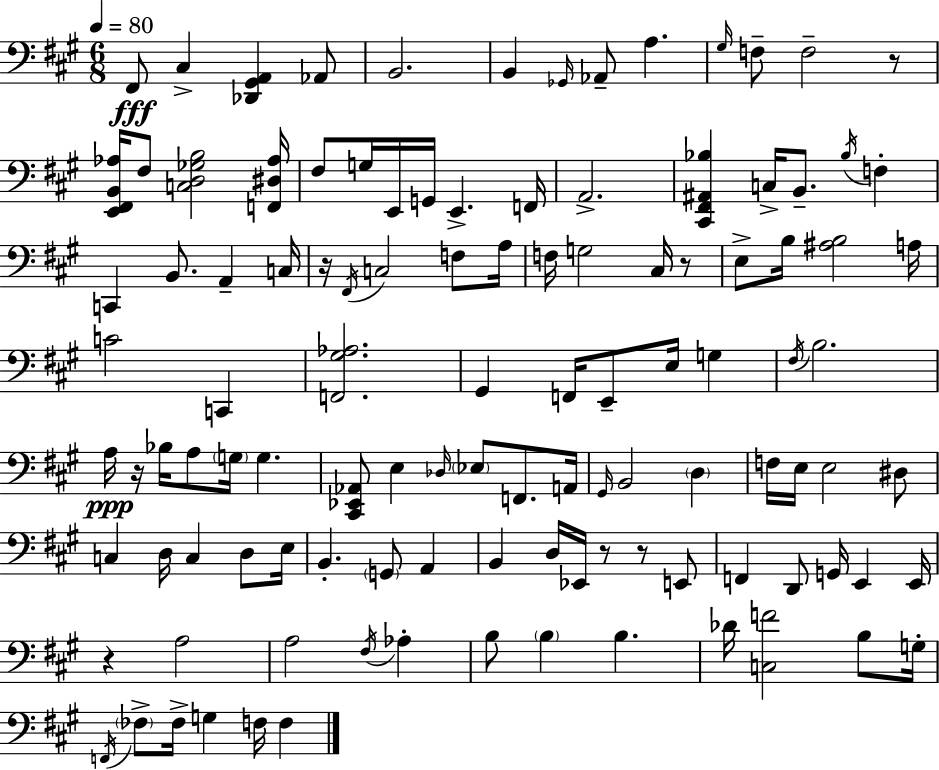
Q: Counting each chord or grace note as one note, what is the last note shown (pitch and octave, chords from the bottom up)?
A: F3